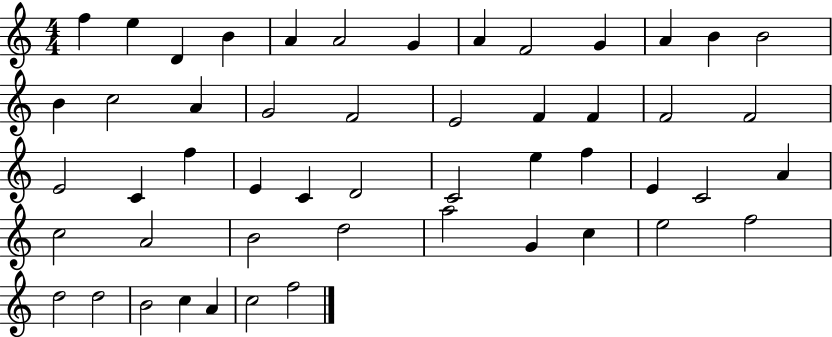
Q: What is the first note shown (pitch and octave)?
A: F5